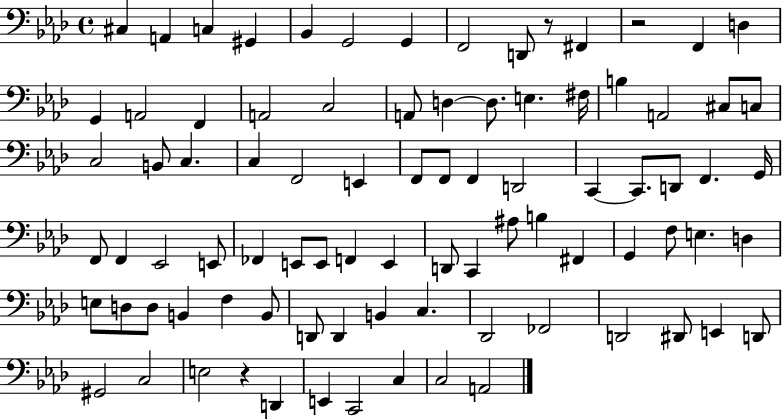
C#3/q A2/q C3/q G#2/q Bb2/q G2/h G2/q F2/h D2/e R/e F#2/q R/h F2/q D3/q G2/q A2/h F2/q A2/h C3/h A2/e D3/q D3/e. E3/q. F#3/s B3/q A2/h C#3/e C3/e C3/h B2/e C3/q. C3/q F2/h E2/q F2/e F2/e F2/q D2/h C2/q C2/e. D2/e F2/q. G2/s F2/e F2/q Eb2/h E2/e Fb2/q E2/e E2/e F2/q E2/q D2/e C2/q A#3/e B3/q F#2/q G2/q F3/e E3/q. D3/q E3/e D3/e D3/e B2/q F3/q B2/e D2/e D2/q B2/q C3/q. Db2/h Fb2/h D2/h D#2/e E2/q D2/e G#2/h C3/h E3/h R/q D2/q E2/q C2/h C3/q C3/h A2/h